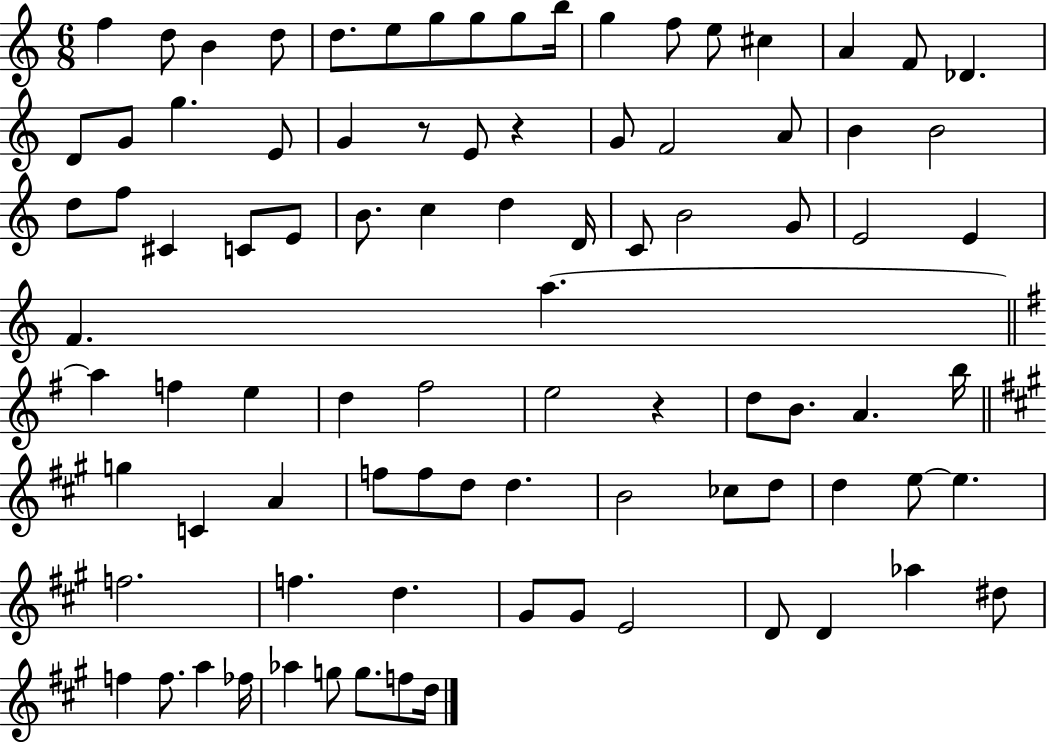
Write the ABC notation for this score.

X:1
T:
M:6/8
L:1/8
K:C
f2 d B2 d | d3/2 e g g g b/2 | g2 f e ^c2 | A2 F _D3 |
D G g3 E | G2 z E z2 | G F4 A | B2 B4 |
d f ^C2 =C E | B3/2 c2 d2 D/2 | C B4 G | E4 E2 |
F3 a3- ||
K:G
a2 =f2 e2 | d2 f4 | e4 z2 | d B3/2 A3 b/2 ||
K:A
=g2 =C2 A2 | =f =f d d3 | B4 _c d | d2 e- e3 |
=f6 | =f3 d3 | G G E4 | D D2 _a2 ^d |
=f2 =f3/2 a2 _f/2 | _a2 =g =g3/2 =f d/2 |]